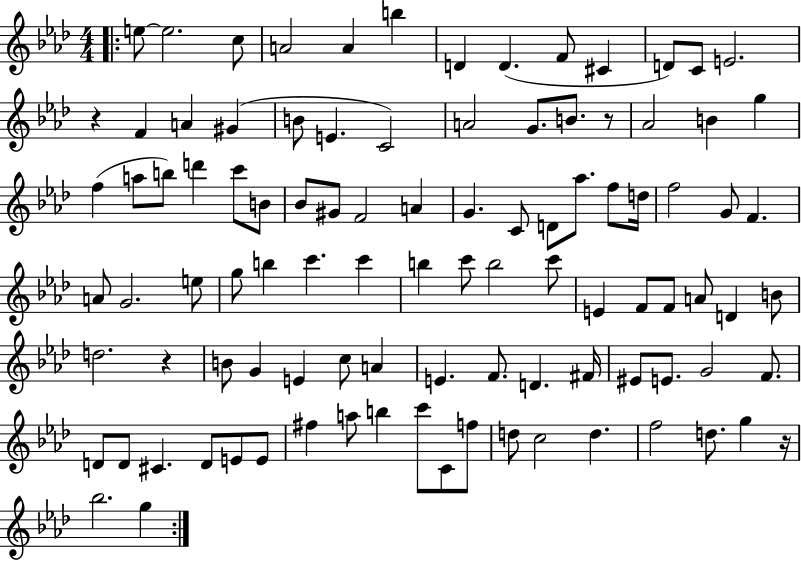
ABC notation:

X:1
T:
M:4/4
L:1/8
K:Ab
|: =e- =e6 c | =A4 =A2 =b2 | =D2 (=D3 F ^C2 | =D) C =E6 |
z2 F2 =A2 (^G2 | =B =E3 C4) | =A4 G3/2 =B3/2 z | A4 =B2 g2 |
(f2 =a =b) =d'2 c' =B | B ^G F4 =A2 | G3 C =D a3/2 f =d/2 | f4 G F3 |
=A G6 =e | g =b2 c'3 c'2 | =b2 c' =b4 c' | =E2 F F =A =D2 =B |
=d6 z2 | =B G2 =E2 c =A2 | =E3 F3/2 =D3 ^F/2 | ^E =E3/2 G4 F3/2 |
=D =D ^C3 =D =E =E | ^f2 =a =b2 c' C =f | =d c4 =d3 | f4 =d3/2 g2 z/2 |
b6 g2 :|